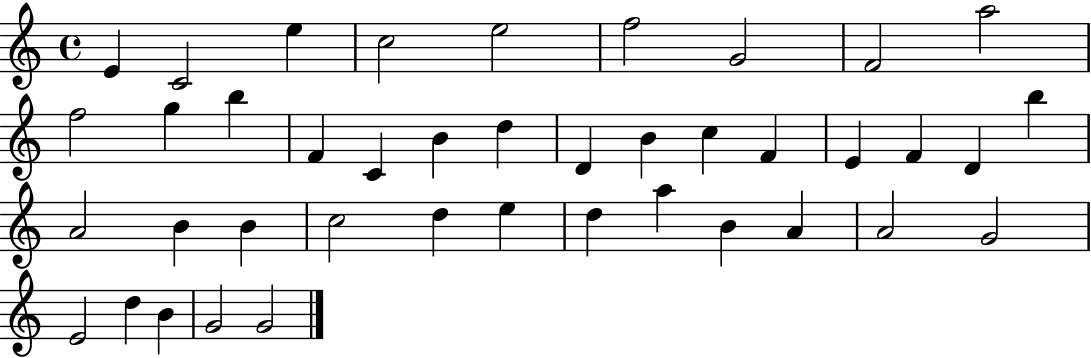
{
  \clef treble
  \time 4/4
  \defaultTimeSignature
  \key c \major
  e'4 c'2 e''4 | c''2 e''2 | f''2 g'2 | f'2 a''2 | \break f''2 g''4 b''4 | f'4 c'4 b'4 d''4 | d'4 b'4 c''4 f'4 | e'4 f'4 d'4 b''4 | \break a'2 b'4 b'4 | c''2 d''4 e''4 | d''4 a''4 b'4 a'4 | a'2 g'2 | \break e'2 d''4 b'4 | g'2 g'2 | \bar "|."
}